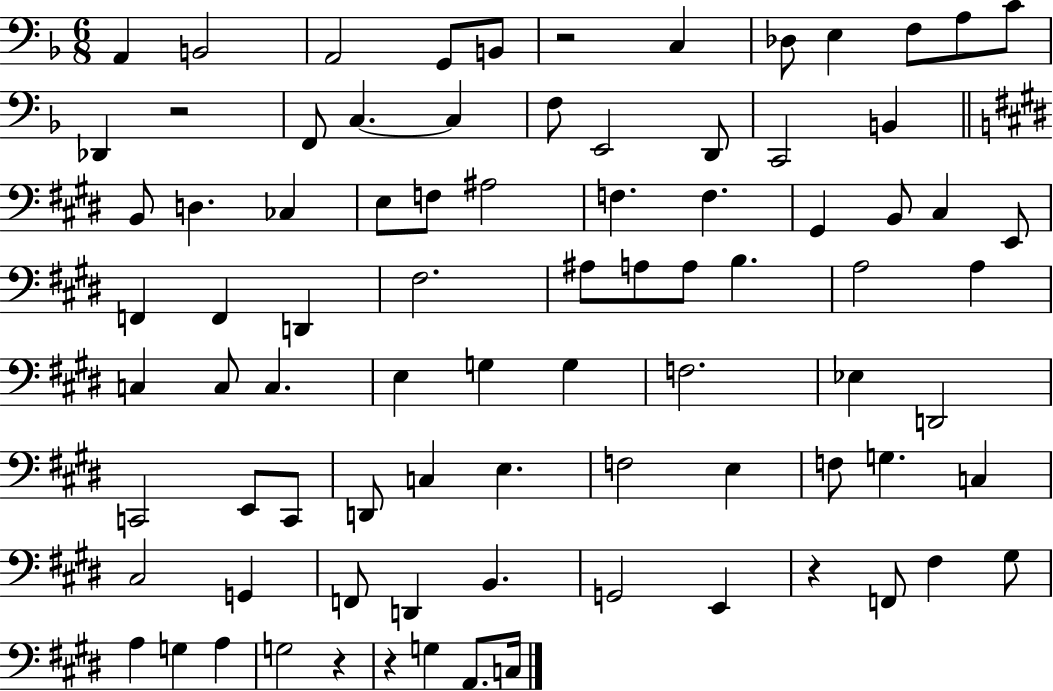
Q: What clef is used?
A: bass